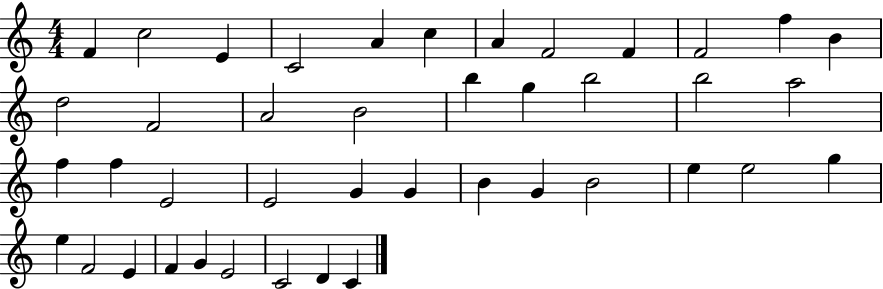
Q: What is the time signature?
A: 4/4